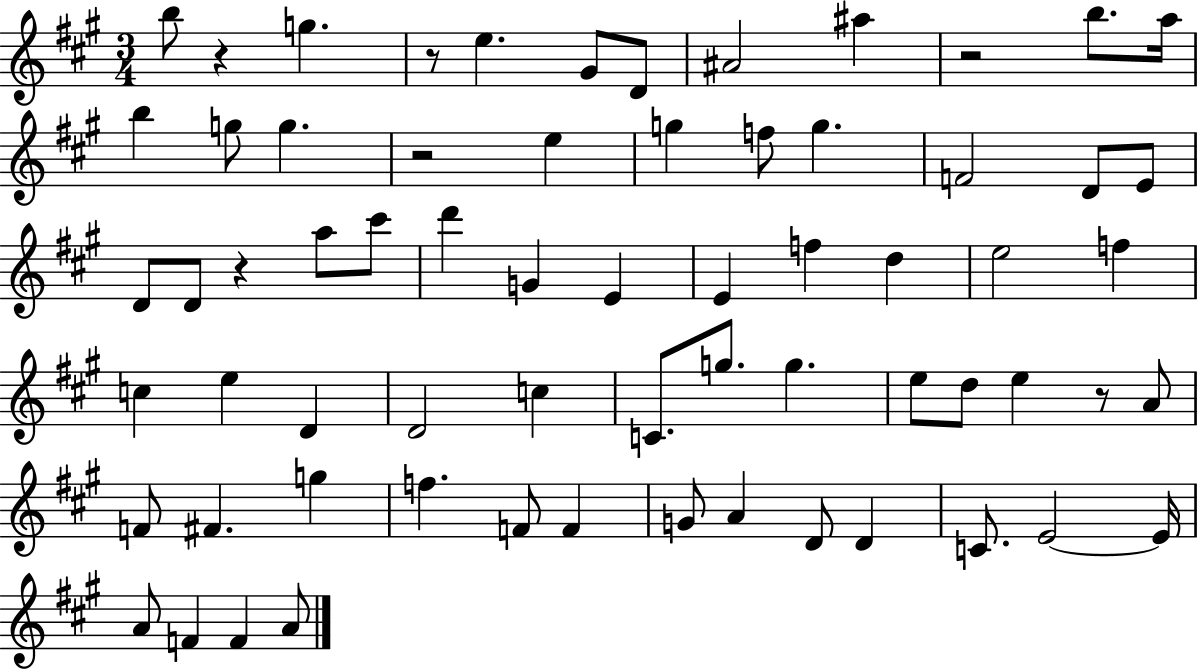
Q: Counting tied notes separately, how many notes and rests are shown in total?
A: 66